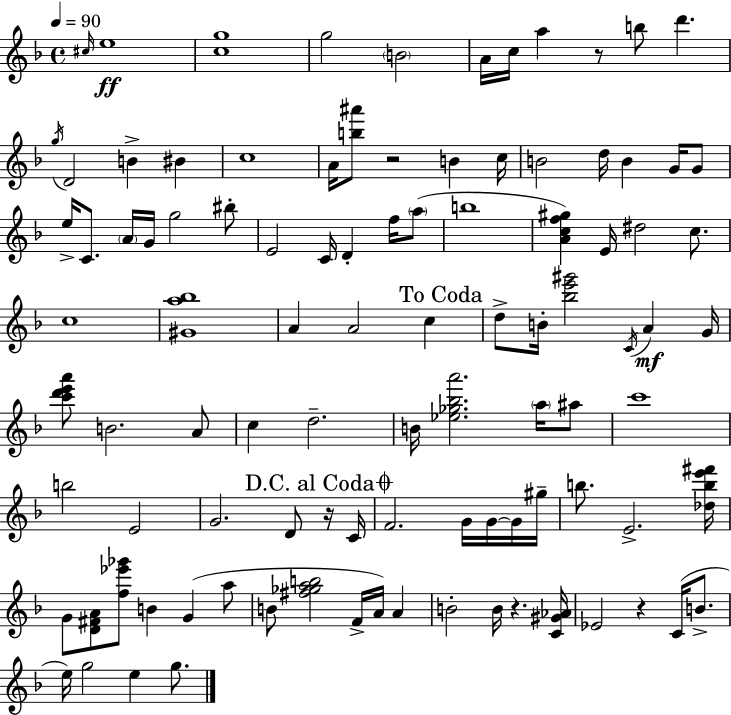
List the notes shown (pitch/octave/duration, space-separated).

{C#5/s} E5/w [C5,G5]/w G5/h B4/h A4/s C5/s A5/q R/e B5/e D6/q. {G5/s} D4/h B4/q B#4/q C5/w A4/s [B5,A#6]/e R/h B4/q C5/s B4/h D5/s B4/q G4/s G4/e E5/s C4/e. A4/s G4/s G5/h B#5/e E4/h C4/s D4/q F5/s A5/e B5/w [A4,C5,F5,G#5]/q E4/s D#5/h C5/e. C5/w [G#4,A5,Bb5]/w A4/q A4/h C5/q D5/e B4/s [Bb5,E6,G#6]/h {C4/s} A4/q G4/s [C6,D6,E6,A6]/e B4/h. A4/e C5/q D5/h. B4/s [Eb5,Gb5,Bb5,A6]/h. A5/s A#5/e C6/w B5/h E4/h G4/h. D4/e R/s C4/s F4/h. G4/s G4/s G4/s G#5/s B5/e. E4/h. [Db5,B5,E6,F#6]/s G4/e [D4,F#4,A4]/e [F5,Eb6,Gb6]/e B4/q G4/q A5/e B4/e [F#5,Gb5,A5,B5]/h F4/s A4/s A4/q B4/h B4/s R/q. [C4,G#4,Ab4]/s Eb4/h R/q C4/s B4/e. E5/s G5/h E5/q G5/e.